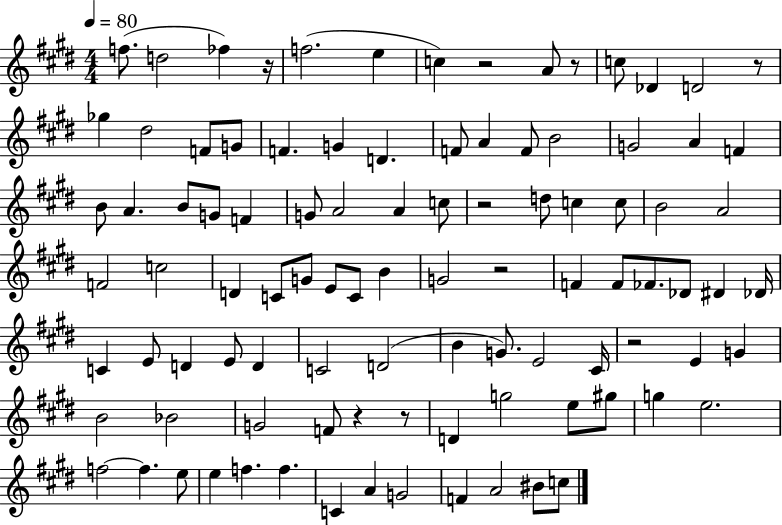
{
  \clef treble
  \numericTimeSignature
  \time 4/4
  \key e \major
  \tempo 4 = 80
  f''8.( d''2 fes''4) r16 | f''2.( e''4 | c''4) r2 a'8 r8 | c''8 des'4 d'2 r8 | \break ges''4 dis''2 f'8 g'8 | f'4. g'4 d'4. | f'8 a'4 f'8 b'2 | g'2 a'4 f'4 | \break b'8 a'4. b'8 g'8 f'4 | g'8 a'2 a'4 c''8 | r2 d''8 c''4 c''8 | b'2 a'2 | \break f'2 c''2 | d'4 c'8 g'8 e'8 c'8 b'4 | g'2 r2 | f'4 f'8 fes'8. des'8 dis'4 des'16 | \break c'4 e'8 d'4 e'8 d'4 | c'2 d'2( | b'4 g'8.) e'2 cis'16 | r2 e'4 g'4 | \break b'2 bes'2 | g'2 f'8 r4 r8 | d'4 g''2 e''8 gis''8 | g''4 e''2. | \break f''2~ f''4. e''8 | e''4 f''4. f''4. | c'4 a'4 g'2 | f'4 a'2 bis'8 c''8 | \break \bar "|."
}